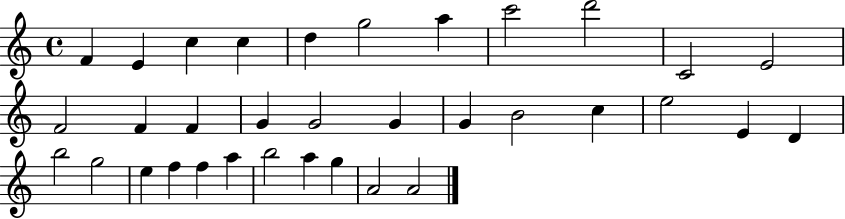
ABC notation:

X:1
T:
M:C
L:1/8
K:C
F2 E2 c2 c2 | d2 g4 a2 | c'4 d'4 | C4 E4 |
F4 F2 F2 | G2 G4 G2 | G2 B4 c2 | e4 E2 D2 |
b4 g4 | e2 f2 f2 a2 | b4 a2 g2 | A4 A4 |]